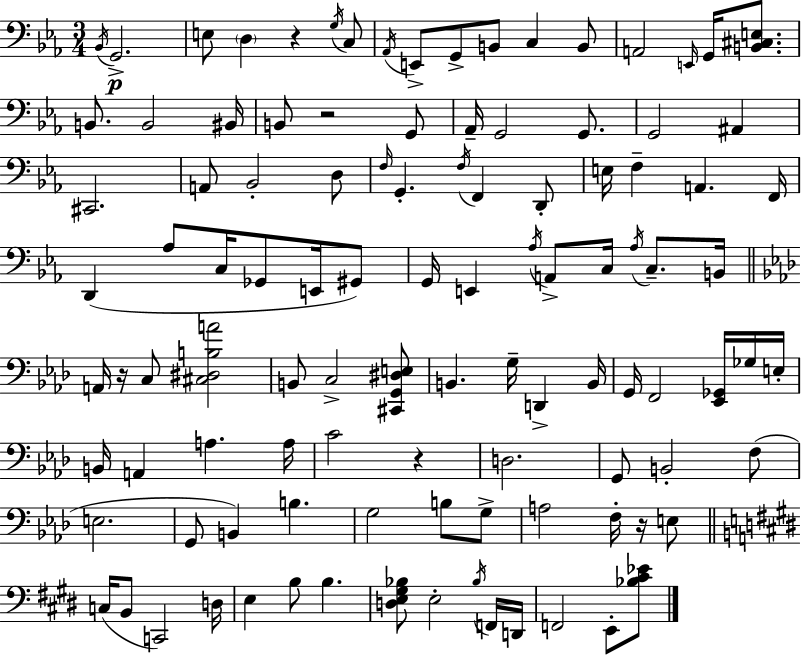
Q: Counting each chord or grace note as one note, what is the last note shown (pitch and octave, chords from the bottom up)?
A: [Bb3,C#4,Eb4]